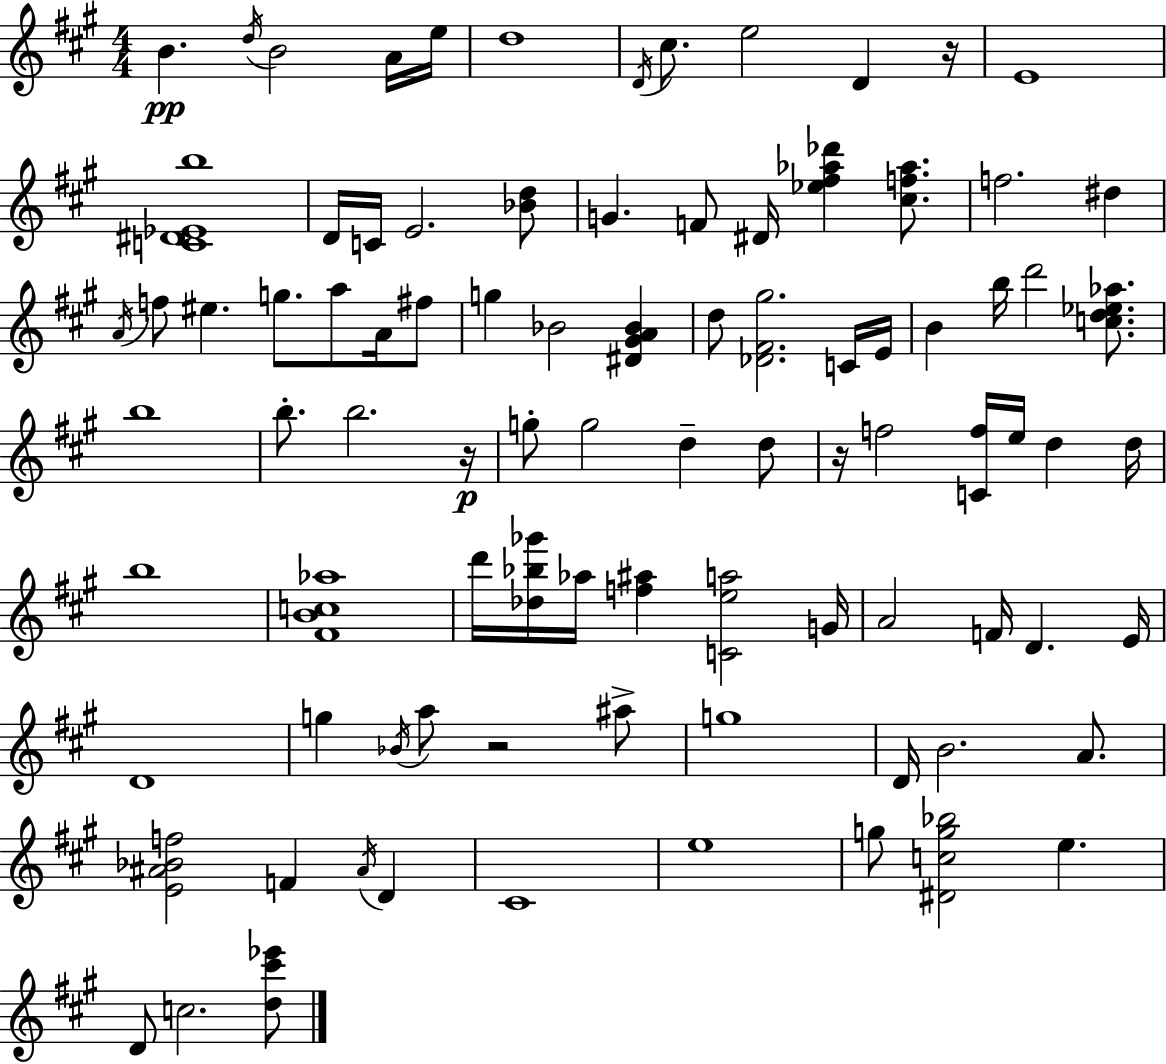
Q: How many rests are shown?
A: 4